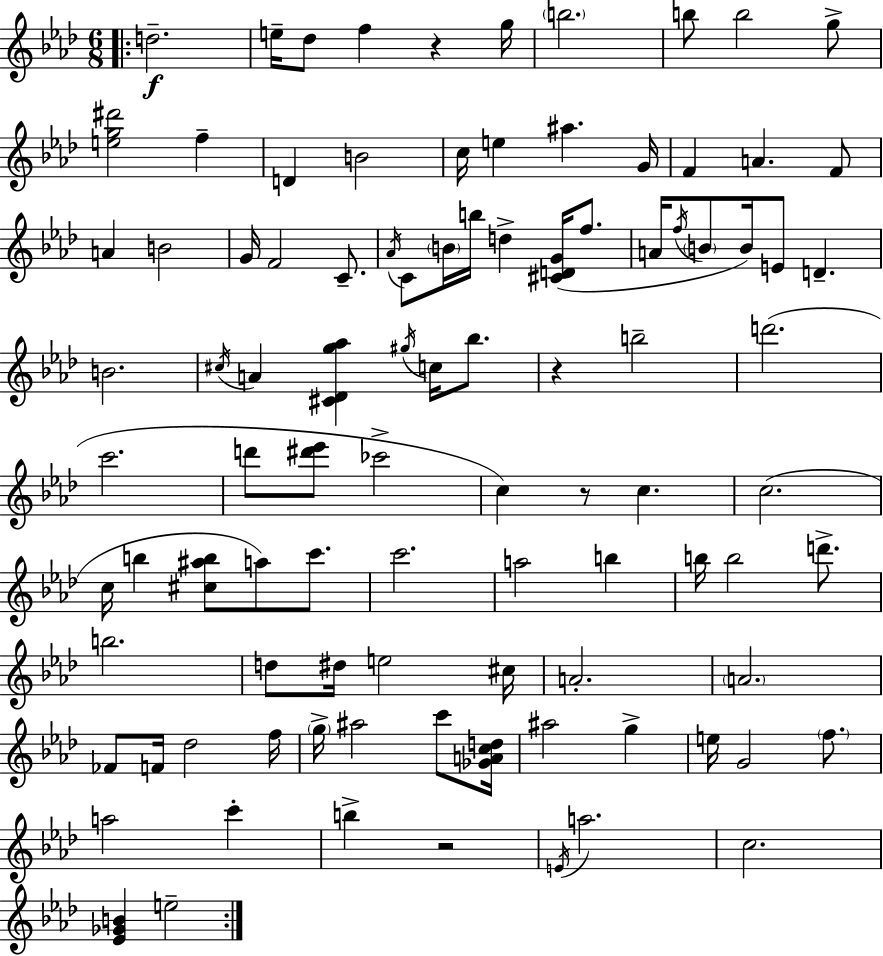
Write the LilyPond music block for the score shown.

{
  \clef treble
  \numericTimeSignature
  \time 6/8
  \key f \minor
  \repeat volta 2 { \bar ".|:" d''2.--\f | e''16-- des''8 f''4 r4 g''16 | \parenthesize b''2. | b''8 b''2 g''8-> | \break <e'' g'' dis'''>2 f''4-- | d'4 b'2 | c''16 e''4 ais''4. g'16 | f'4 a'4. f'8 | \break a'4 b'2 | g'16 f'2 c'8.-- | \acciaccatura { aes'16 } c'8 \parenthesize b'16 b''16 d''4-> <cis' d' g'>16( f''8. | a'16 \acciaccatura { f''16 } \parenthesize b'8 b'16) e'8 d'4.-- | \break b'2. | \acciaccatura { cis''16 } a'4 <cis' des' g'' aes''>4 \acciaccatura { gis''16 } c''16 bes''8. | r4 b''2-- | d'''2.( | \break c'''2. | d'''8 <dis''' ees'''>8 ces'''2-> | c''4) r8 c''4. | c''2.( | \break c''16 b''4 <cis'' ais'' b''>8 a''8) c'''8. | c'''2. | a''2 b''4 | b''16 b''2 d'''8.-> | \break b''2. | d''8 dis''16 e''2 cis''16 | a'2.-. | \parenthesize a'2. | \break fes'8 f'16 des''2 f''16 | \parenthesize g''16-> ais''2 c'''8 <ges' a' c'' d''>16 | ais''2 g''4-> | e''16 g'2 \parenthesize f''8. | \break a''2 c'''4-. | b''4-> r2 | \acciaccatura { e'16 } a''2. | c''2. | \break <ees' ges' b'>4 e''2-- | }
}